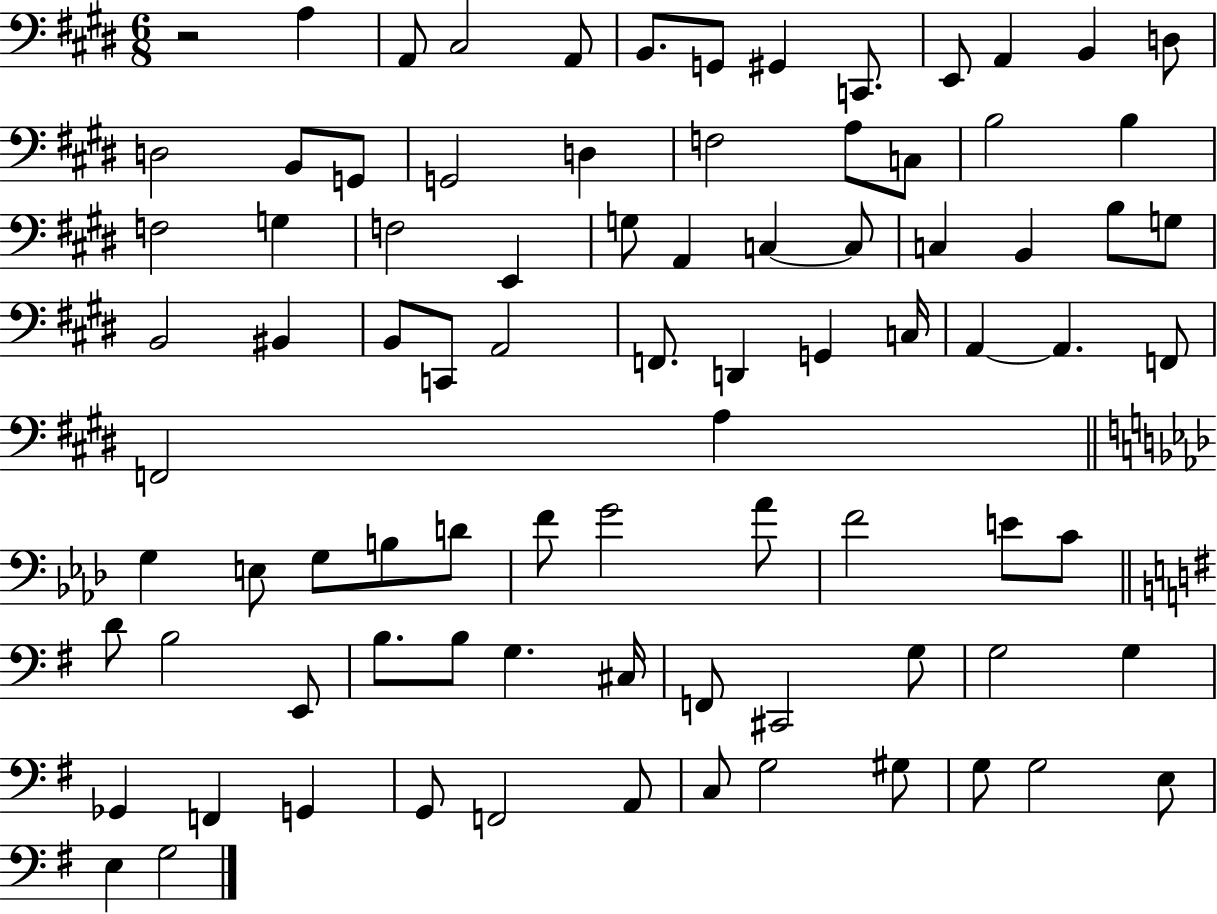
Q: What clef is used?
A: bass